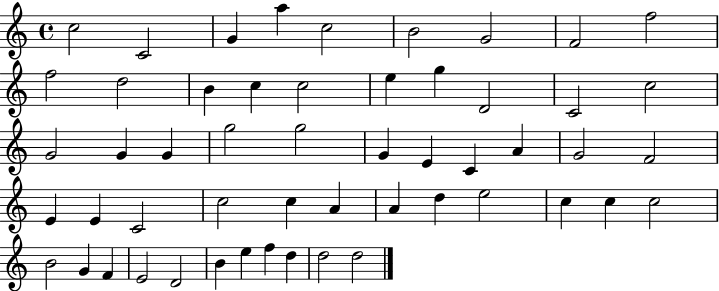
{
  \clef treble
  \time 4/4
  \defaultTimeSignature
  \key c \major
  c''2 c'2 | g'4 a''4 c''2 | b'2 g'2 | f'2 f''2 | \break f''2 d''2 | b'4 c''4 c''2 | e''4 g''4 d'2 | c'2 c''2 | \break g'2 g'4 g'4 | g''2 g''2 | g'4 e'4 c'4 a'4 | g'2 f'2 | \break e'4 e'4 c'2 | c''2 c''4 a'4 | a'4 d''4 e''2 | c''4 c''4 c''2 | \break b'2 g'4 f'4 | e'2 d'2 | b'4 e''4 f''4 d''4 | d''2 d''2 | \break \bar "|."
}